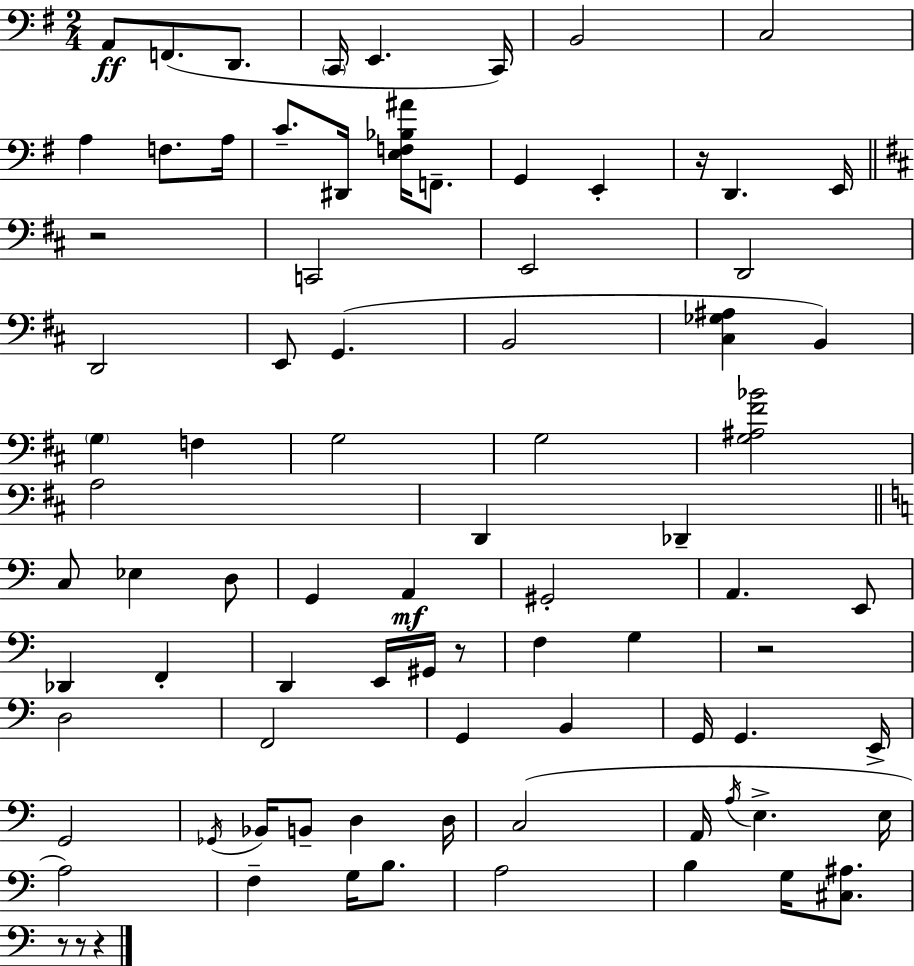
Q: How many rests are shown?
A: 7